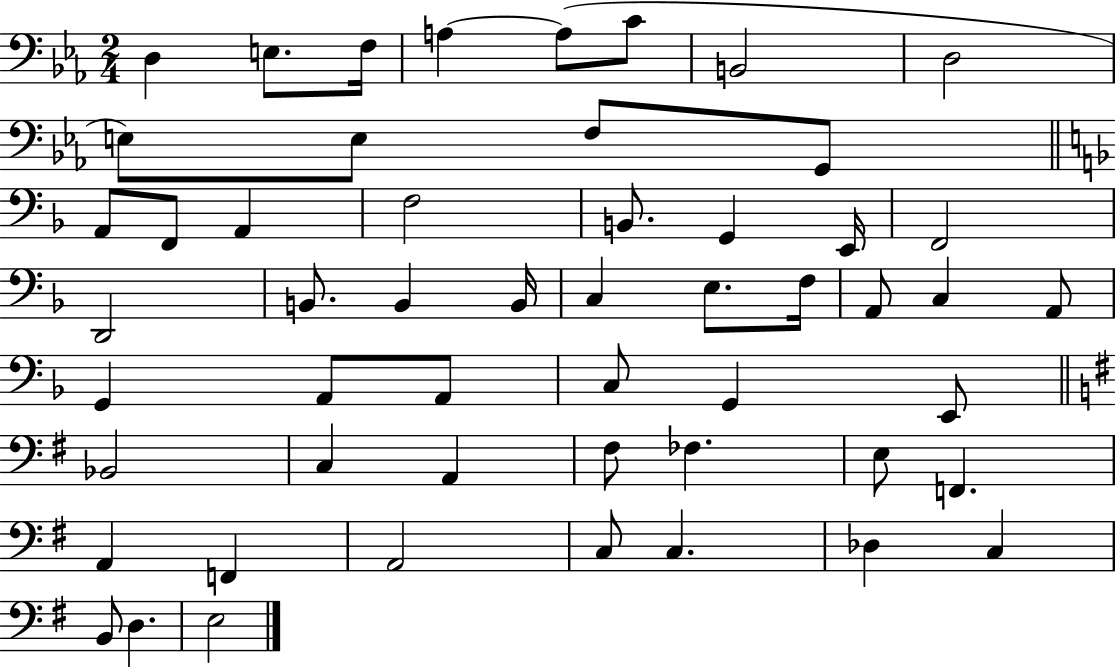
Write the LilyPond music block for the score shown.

{
  \clef bass
  \numericTimeSignature
  \time 2/4
  \key ees \major
  d4 e8. f16 | a4~ a8( c'8 | b,2 | d2 | \break e8) e8 f8 g,8 | \bar "||" \break \key f \major a,8 f,8 a,4 | f2 | b,8. g,4 e,16 | f,2 | \break d,2 | b,8. b,4 b,16 | c4 e8. f16 | a,8 c4 a,8 | \break g,4 a,8 a,8 | c8 g,4 e,8 | \bar "||" \break \key e \minor bes,2 | c4 a,4 | fis8 fes4. | e8 f,4. | \break a,4 f,4 | a,2 | c8 c4. | des4 c4 | \break b,8 d4. | e2 | \bar "|."
}